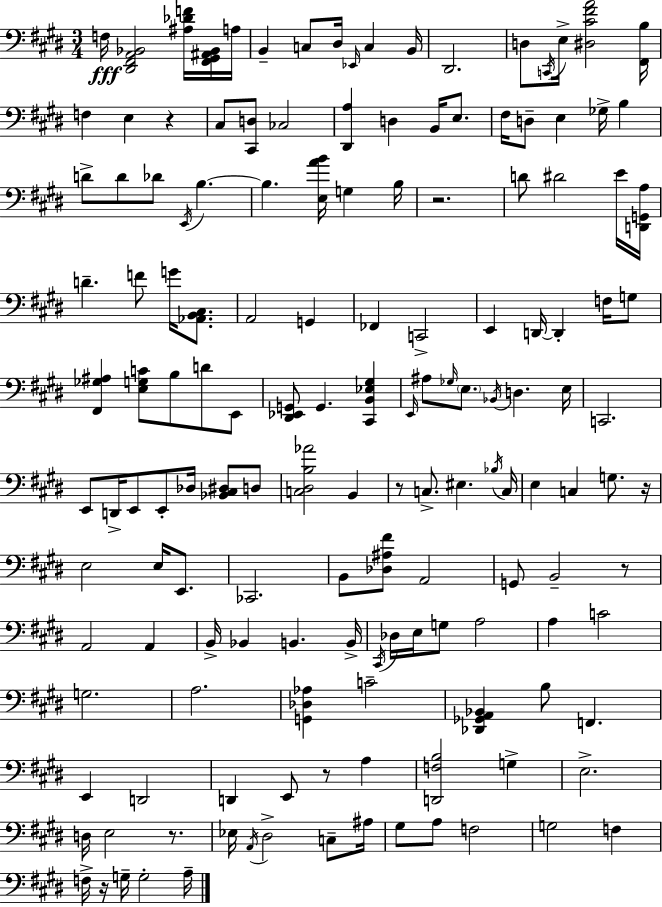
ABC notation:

X:1
T:
M:3/4
L:1/8
K:E clef=bass
!fff!=F,/2 [D,,^F,,A,,_B,,]4 [^A,_D=F]/2 [^F,,G,,^A,,_B,,]/2 =A,/2 | !tenuto!B,,2 =C, D,/2 {_E,,/2} =C,2 B,,/2 | D,,6 | =D, {/=C,,/2} !accent!E,/2 [^D,^CFA]4 [F,,B,]/2 |
=F,2 E,2 z2 | C, [C,,=D,] _C,4 | [D,,A,]2 =D,2 B,,/2 E,3/2 | F,/2 !tenuto!=D, E,2 !accent!_G,/2 B,2 |
!accent!=D =D _D {/E,,/2} B,3- | B,3 [E,AB]/2 =G,2 B,/2 | z6 | =D ^D4 E/2 [=D,,=G,,A,]/2 |
!tenuto!=D3 =F =G/2 [_A,,B,,C,]3/2 | A,,4 =G,,2 | _F,,2 !accent!=C,,4 | E,,2 =D,,/2- .=D,,2 =F,/2 =G, |
[F,,_G,^A,]2 [E,=G,=C] B, =D E,, | [D,,_E,,=G,,] =G,,3 [C,,B,,_E,^G,]2 | {E,,/2} ^A, {_G,/2} E,3/2 {/_B,,/2} =D,3 E,/2 | =C,,6 |
E,, !accent!=D,,/2 E,, .E,, _D,/2 [_B,,C,^D,] =D, | [=C,D,B,_A]4 B,,2 | z !accent!=C,3/2 ^E,3 {/_B,/2} =C,/2 | E,2 =C,2 =G,3/2 z/2 |
E,4 E,/2 E,,3/2 | _C,,6 | B,, [_D,^A,F] =A,,4 | =G,, !tenuto!B,,4 z |
A,,4 A,,2 | !accent!B,,/2 _B,,2 =B,,3 !accent!=B,,/2 | {/C,,/2} _D,/2 E,/2 =G, A,4 | A,2 =C4 |
=G,6 | A,6 | [=G,,_D,_A,]2 !tenuto!=C4 | [_D,,_G,,A,,_B,,]2 =B, =F,,3 |
E,,2 =D,,4 | =D,,2 E,, z A,2 | [=D,,=F,B,]4 !accent!=G,2 | !accent!E,6 |
=D,/2 E,4 z3/2 | _E,/2 {/A,,/2} !accent!D,4 !tenuto!=C, ^A,/2 | G, A, =F,4 | =G,4 =F,2 |
!accent!=F,/2 z/2 !tenuto!=G,/2 .=G,4 !tenuto!A,/2 |]